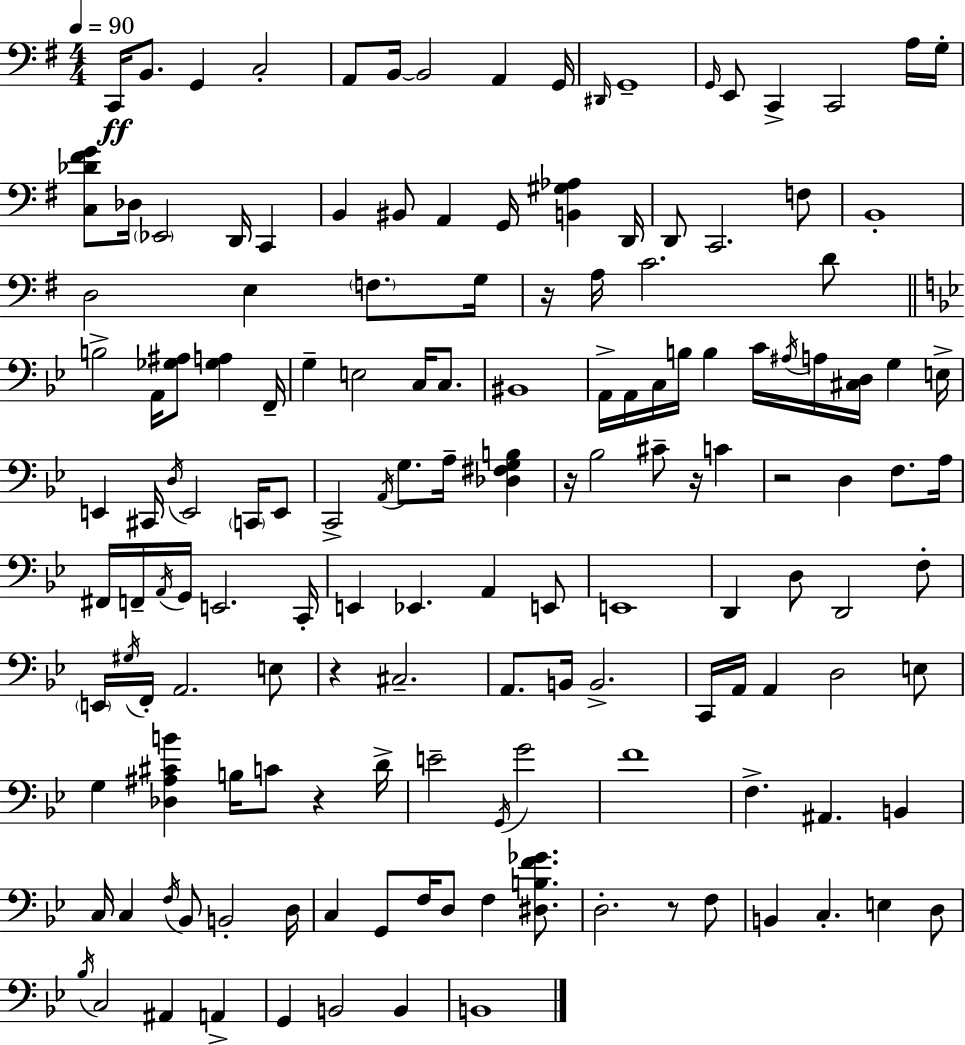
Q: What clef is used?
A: bass